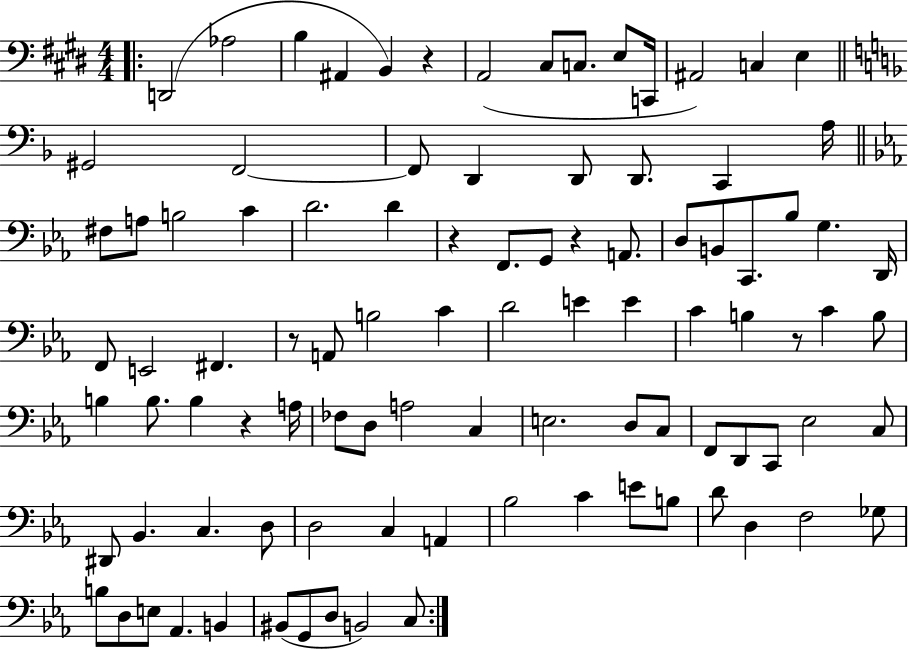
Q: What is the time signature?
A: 4/4